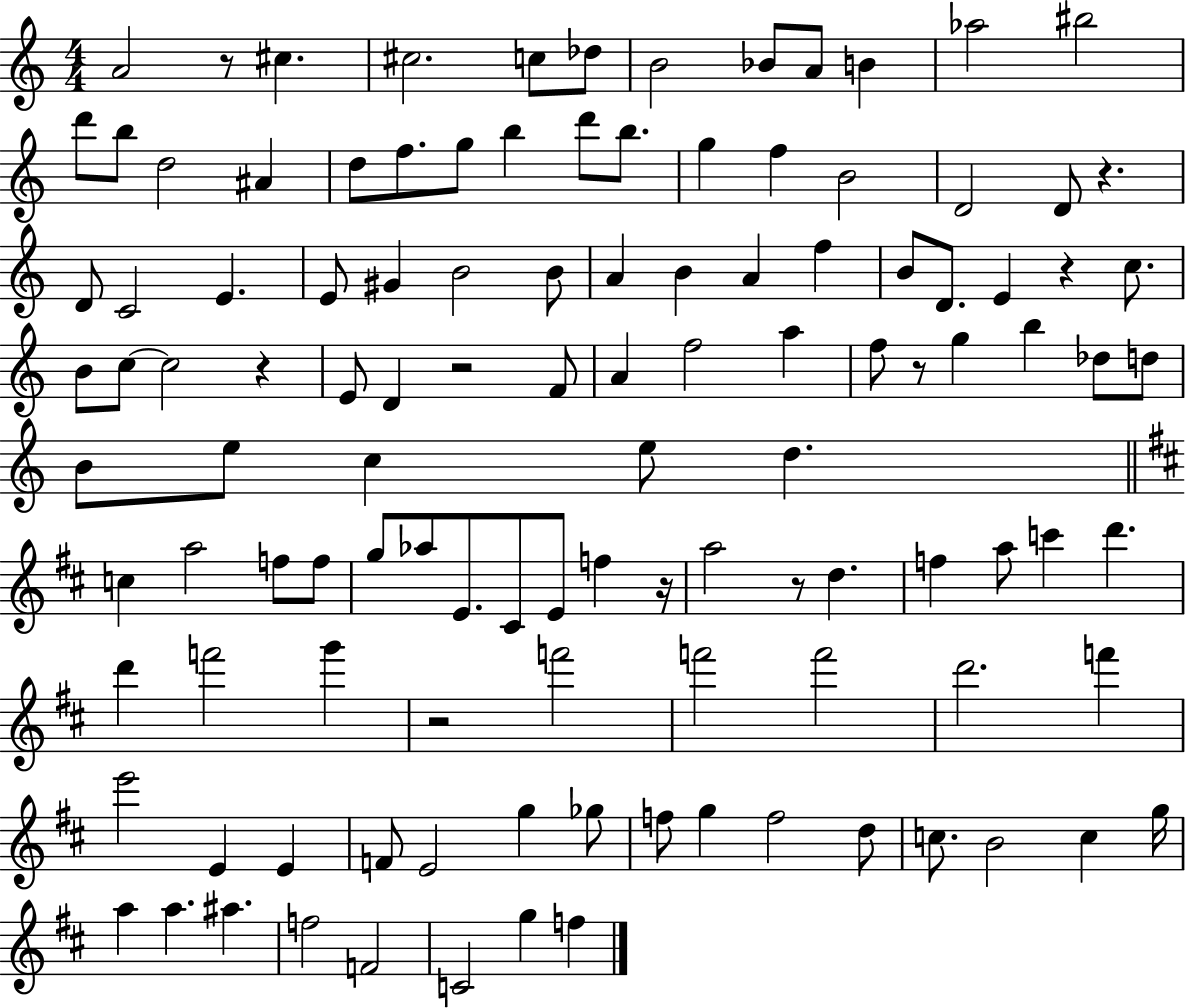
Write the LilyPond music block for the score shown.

{
  \clef treble
  \numericTimeSignature
  \time 4/4
  \key c \major
  a'2 r8 cis''4. | cis''2. c''8 des''8 | b'2 bes'8 a'8 b'4 | aes''2 bis''2 | \break d'''8 b''8 d''2 ais'4 | d''8 f''8. g''8 b''4 d'''8 b''8. | g''4 f''4 b'2 | d'2 d'8 r4. | \break d'8 c'2 e'4. | e'8 gis'4 b'2 b'8 | a'4 b'4 a'4 f''4 | b'8 d'8. e'4 r4 c''8. | \break b'8 c''8~ c''2 r4 | e'8 d'4 r2 f'8 | a'4 f''2 a''4 | f''8 r8 g''4 b''4 des''8 d''8 | \break b'8 e''8 c''4 e''8 d''4. | \bar "||" \break \key d \major c''4 a''2 f''8 f''8 | g''8 aes''8 e'8. cis'8 e'8 f''4 r16 | a''2 r8 d''4. | f''4 a''8 c'''4 d'''4. | \break d'''4 f'''2 g'''4 | r2 f'''2 | f'''2 f'''2 | d'''2. f'''4 | \break e'''2 e'4 e'4 | f'8 e'2 g''4 ges''8 | f''8 g''4 f''2 d''8 | c''8. b'2 c''4 g''16 | \break a''4 a''4. ais''4. | f''2 f'2 | c'2 g''4 f''4 | \bar "|."
}